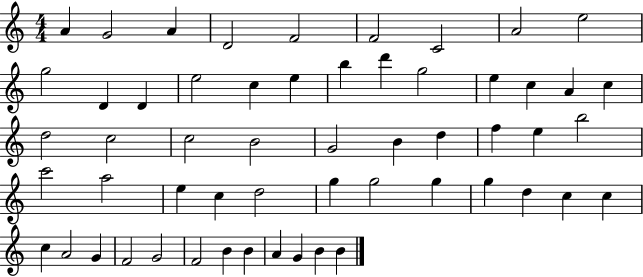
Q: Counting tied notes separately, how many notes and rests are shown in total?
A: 56